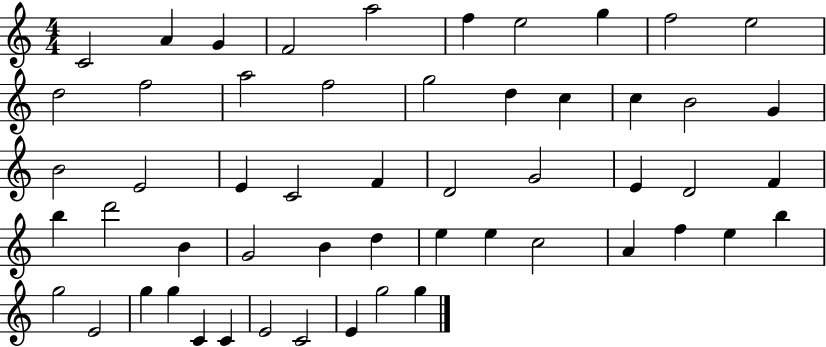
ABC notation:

X:1
T:
M:4/4
L:1/8
K:C
C4 A2 G2 | F4 a4 | f2 e4 g2 | f4 e4 |
d4 f4 | a4 f4 | g4 d2 c2 | c2 B4 G2 |
B4 E4 | E2 C4 F2 | D4 G4 | E2 D4 F2 |
b2 d'4 B2 | G4 B2 d2 | e2 e2 c4 | A2 f2 e2 b2 |
g4 E4 | g2 g2 C2 C2 | E4 C4 | E2 g4 g2 |]